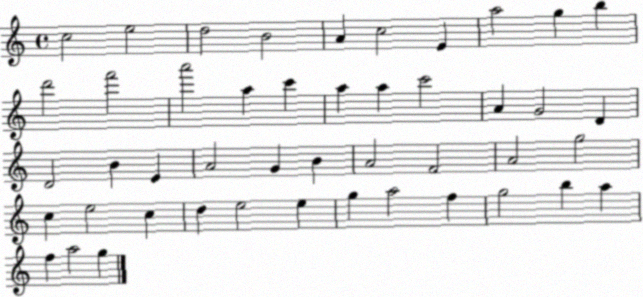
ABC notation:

X:1
T:
M:C
L:1/8
K:C
c4 e4 | d4 B4 | A2 c4 E2 | a4 g2 b2 |
d'4 f'4 | a'4 a2 c'2 | a2 a2 c'4 | A2 G4 D2 |
D4 B2 E2 | A4 G2 B2 | A4 F4 | A4 g4 |
c2 e4 c2 | d2 e4 e2 | g2 a4 f2 | g4 b2 a2 |
f2 a4 g2 |]